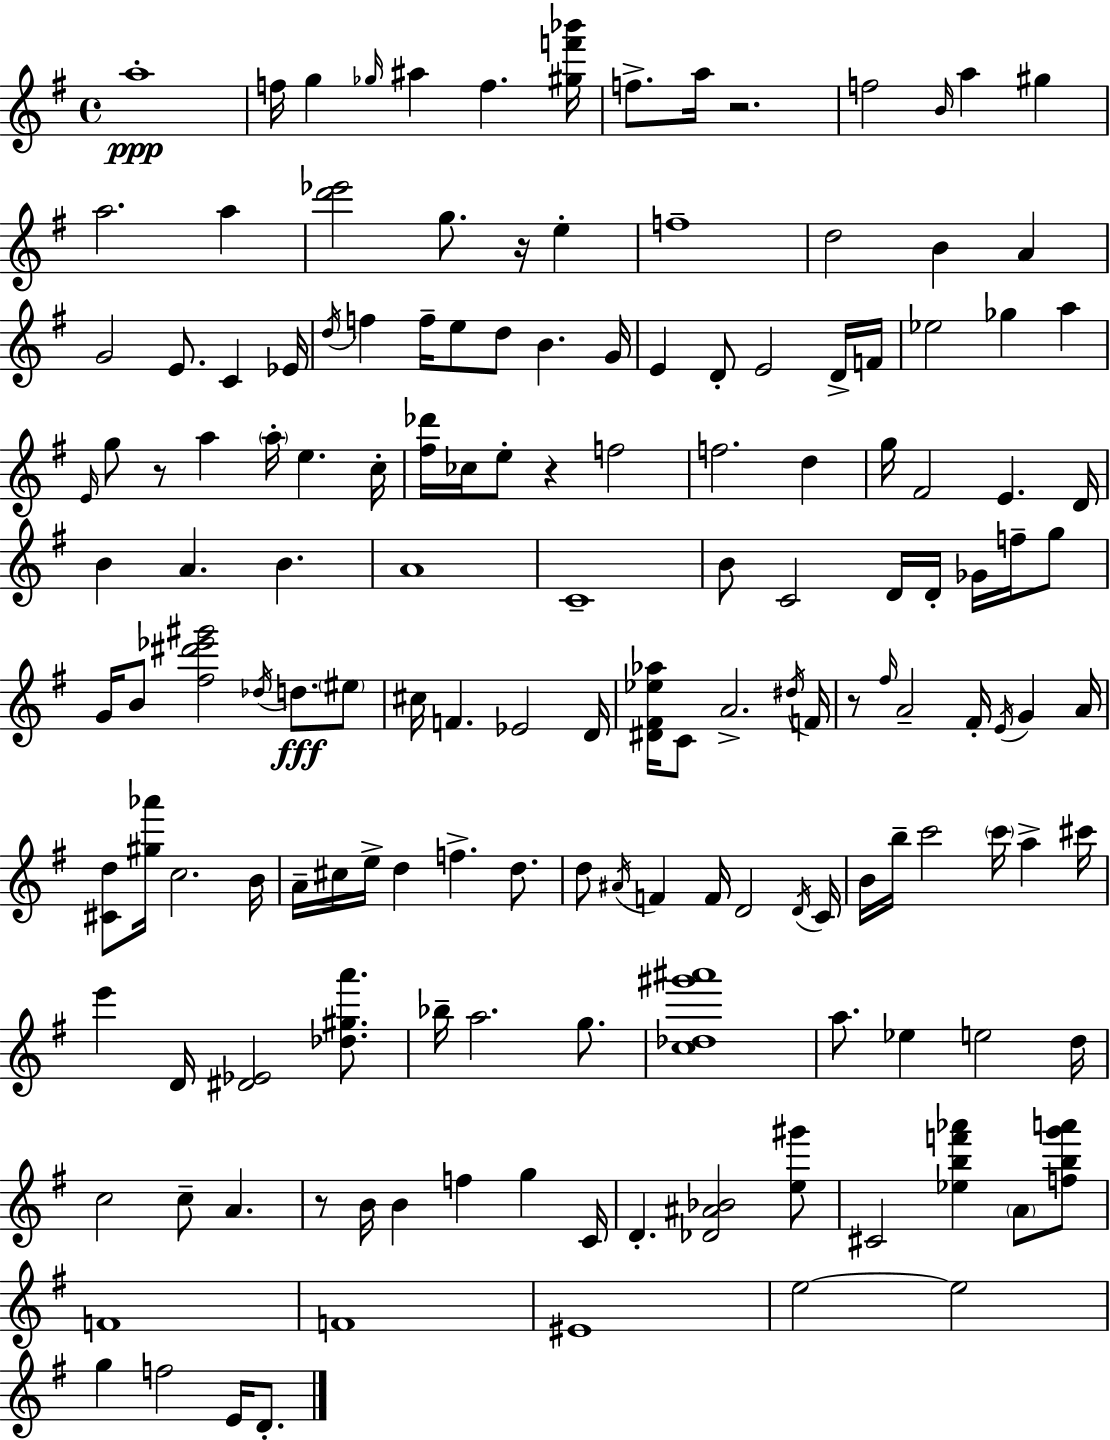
A5/w F5/s G5/q {Gb5/s} A#5/q F5/q. [G#5,F6,Bb6]/s F5/e. A5/s R/h. F5/h {B4/s} A5/q G#5/q A5/h. A5/q [D6,Eb6]/h G5/e. R/s E5/q F5/w D5/h B4/q A4/q G4/h E4/e. C4/q Eb4/s {D5/s} F5/q F5/s E5/e D5/e B4/q. G4/s E4/q D4/e E4/h D4/s F4/s Eb5/h Gb5/q A5/q {E4/s} G5/e R/e A5/q A5/s E5/q. C5/s [F#5,Db6]/s Cb5/s E5/e R/q F5/h F5/h. D5/q G5/s F#4/h E4/q. D4/s B4/q A4/q. B4/q. A4/w C4/w B4/e C4/h D4/s D4/s Gb4/s F5/s G5/e G4/s B4/e [F#5,D#6,Eb6,G#6]/h {Db5/s} D5/e. E#5/e C#5/s F4/q. Eb4/h D4/s [D#4,F#4,Eb5,Ab5]/s C4/e A4/h. {D#5/s} F4/s R/e {F#5/s} A4/h F#4/s {E4/s} G4/q A4/s [C#4,D5]/e [G#5,Ab6]/s C5/h. B4/s A4/s C#5/s E5/s D5/q F5/q. D5/e. D5/e {A#4/s} F4/q F4/s D4/h {D4/s} C4/s B4/s B5/s C6/h C6/s A5/q C#6/s E6/q D4/s [D#4,Eb4]/h [Db5,G#5,A6]/e. Bb5/s A5/h. G5/e. [C5,Db5,G#6,A#6]/w A5/e. Eb5/q E5/h D5/s C5/h C5/e A4/q. R/e B4/s B4/q F5/q G5/q C4/s D4/q. [Db4,A#4,Bb4]/h [E5,G#6]/e C#4/h [Eb5,B5,F6,Ab6]/q A4/e [F5,B5,G6,A6]/e F4/w F4/w E#4/w E5/h E5/h G5/q F5/h E4/s D4/e.